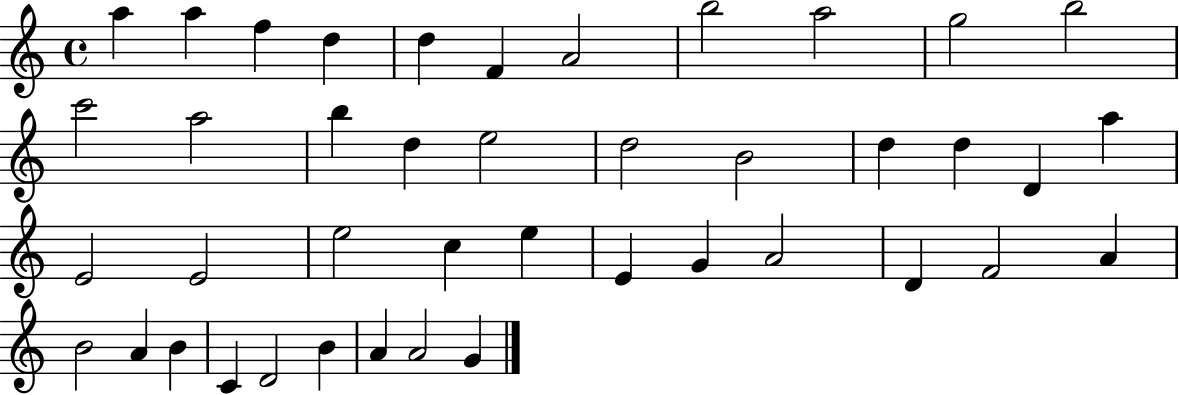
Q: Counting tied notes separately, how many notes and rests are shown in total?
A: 42